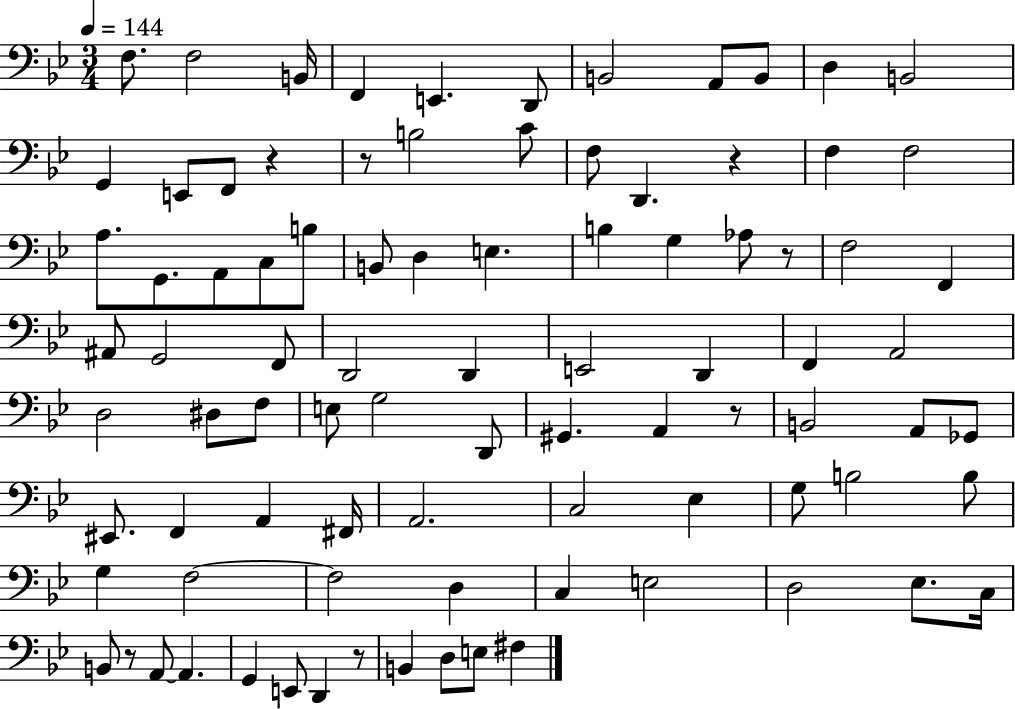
{
  \clef bass
  \numericTimeSignature
  \time 3/4
  \key bes \major
  \tempo 4 = 144
  f8. f2 b,16 | f,4 e,4. d,8 | b,2 a,8 b,8 | d4 b,2 | \break g,4 e,8 f,8 r4 | r8 b2 c'8 | f8 d,4. r4 | f4 f2 | \break a8. g,8. a,8 c8 b8 | b,8 d4 e4. | b4 g4 aes8 r8 | f2 f,4 | \break ais,8 g,2 f,8 | d,2 d,4 | e,2 d,4 | f,4 a,2 | \break d2 dis8 f8 | e8 g2 d,8 | gis,4. a,4 r8 | b,2 a,8 ges,8 | \break eis,8. f,4 a,4 fis,16 | a,2. | c2 ees4 | g8 b2 b8 | \break g4 f2~ | f2 d4 | c4 e2 | d2 ees8. c16 | \break b,8 r8 a,8~ a,4. | g,4 e,8 d,4 r8 | b,4 d8 e8 fis4 | \bar "|."
}